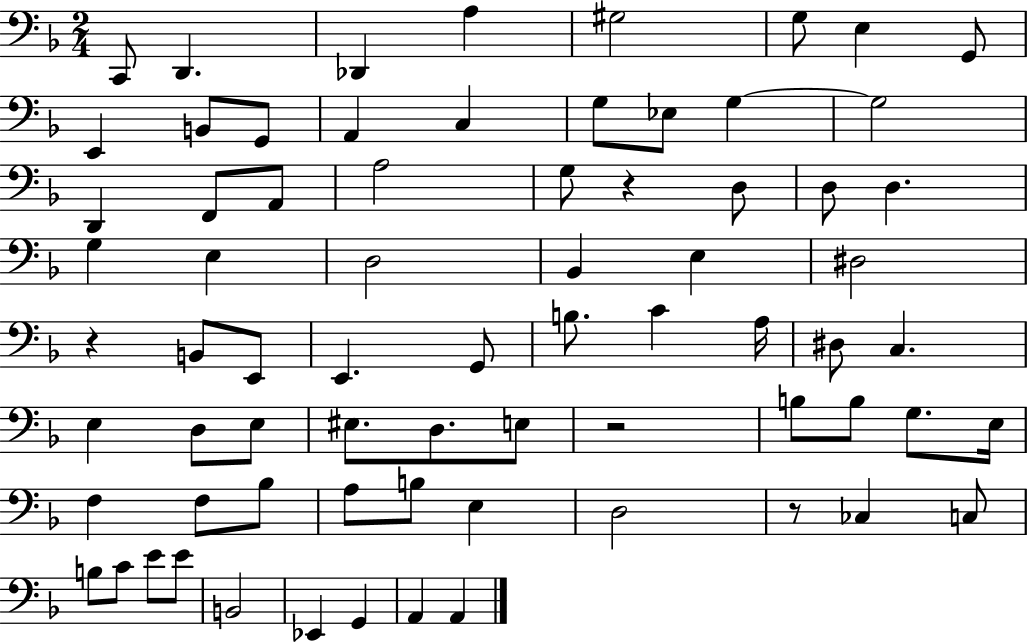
C2/e D2/q. Db2/q A3/q G#3/h G3/e E3/q G2/e E2/q B2/e G2/e A2/q C3/q G3/e Eb3/e G3/q G3/h D2/q F2/e A2/e A3/h G3/e R/q D3/e D3/e D3/q. G3/q E3/q D3/h Bb2/q E3/q D#3/h R/q B2/e E2/e E2/q. G2/e B3/e. C4/q A3/s D#3/e C3/q. E3/q D3/e E3/e E#3/e. D3/e. E3/e R/h B3/e B3/e G3/e. E3/s F3/q F3/e Bb3/e A3/e B3/e E3/q D3/h R/e Cb3/q C3/e B3/e C4/e E4/e E4/e B2/h Eb2/q G2/q A2/q A2/q